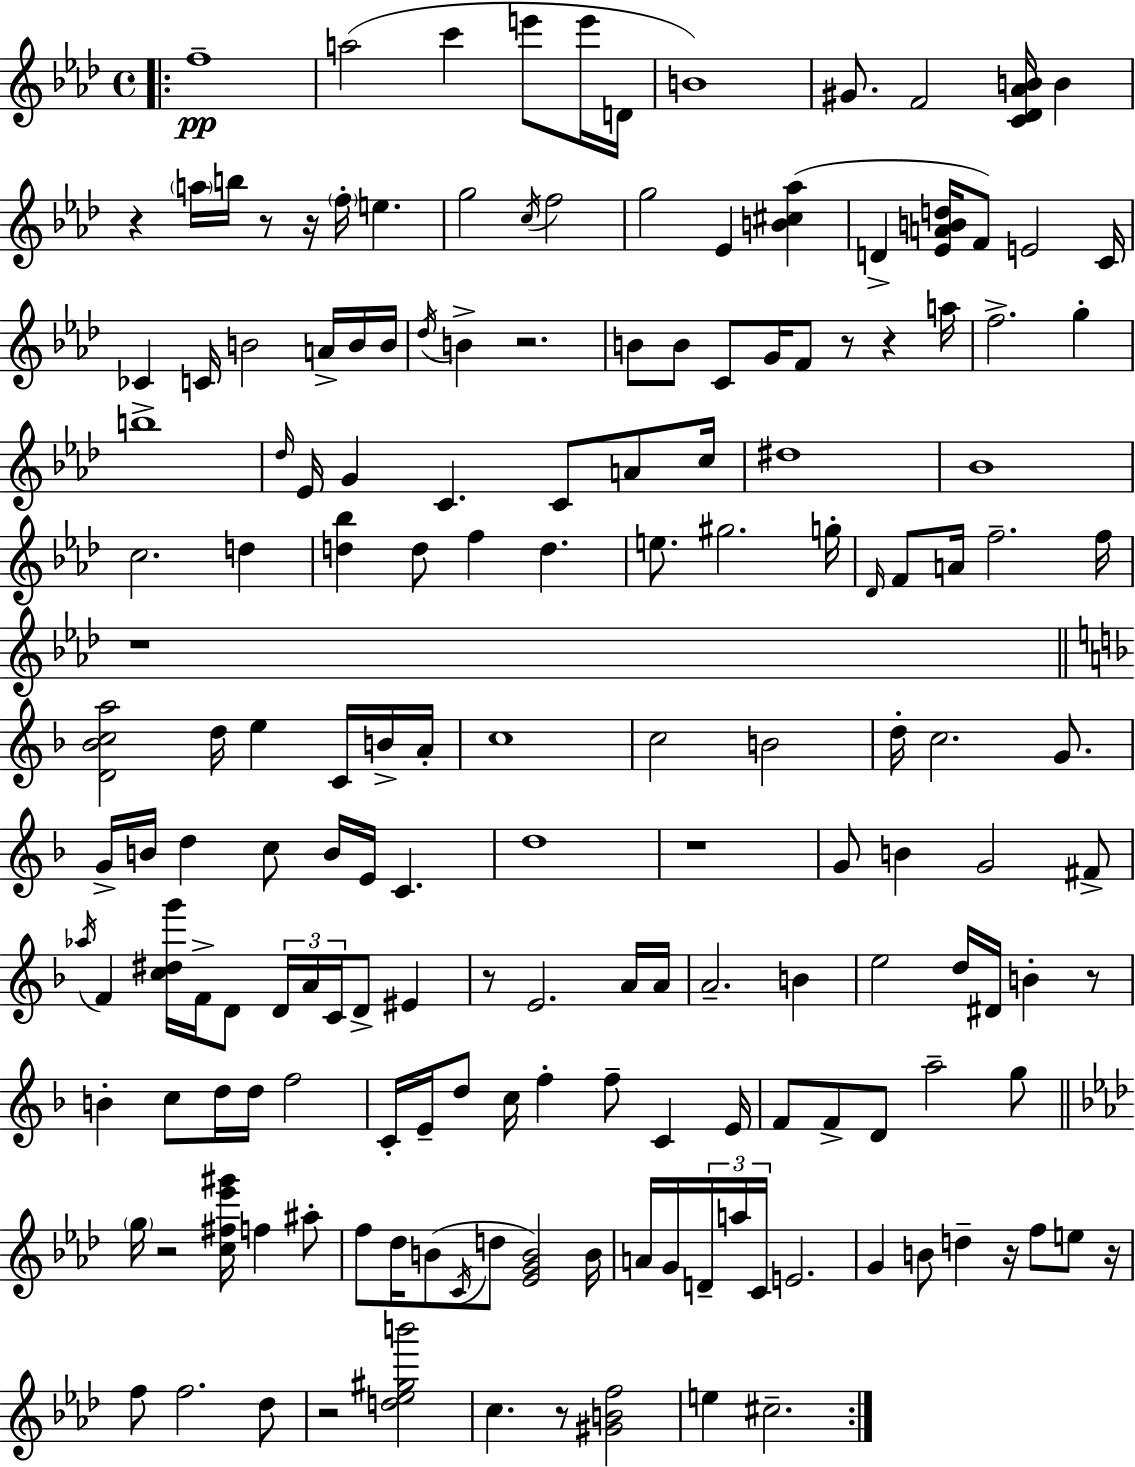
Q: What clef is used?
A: treble